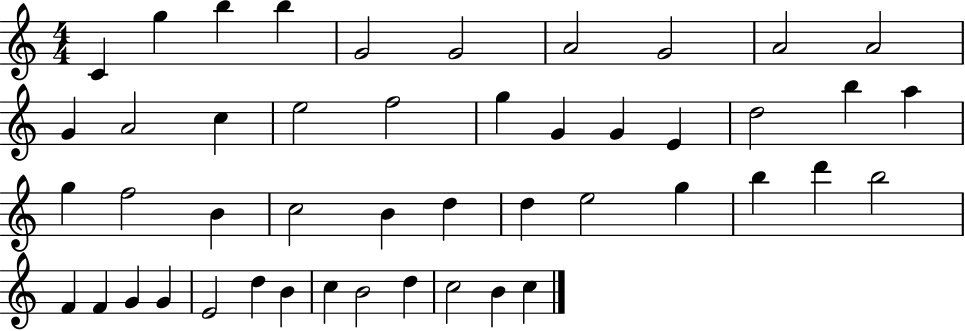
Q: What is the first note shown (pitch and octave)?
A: C4